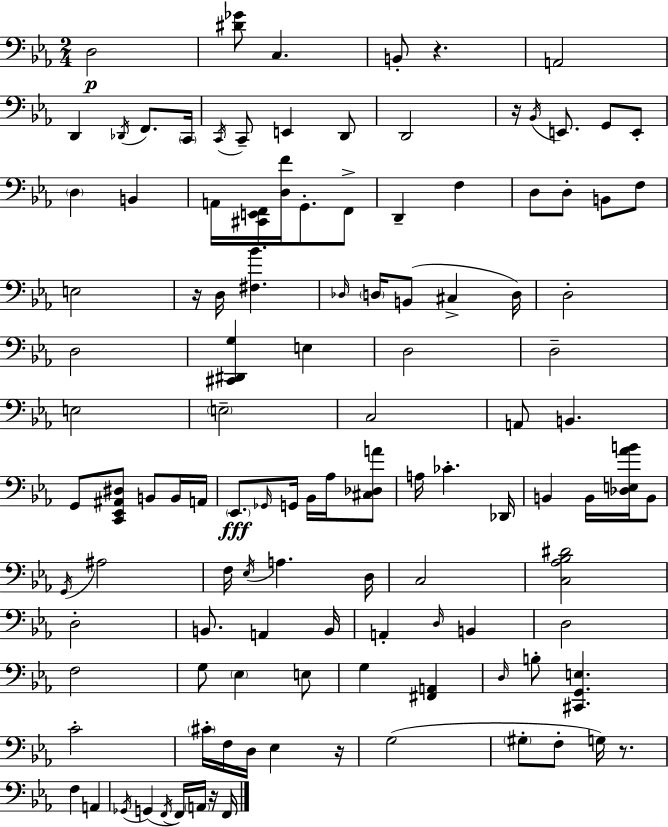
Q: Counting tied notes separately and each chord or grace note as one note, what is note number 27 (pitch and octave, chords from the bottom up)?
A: F3